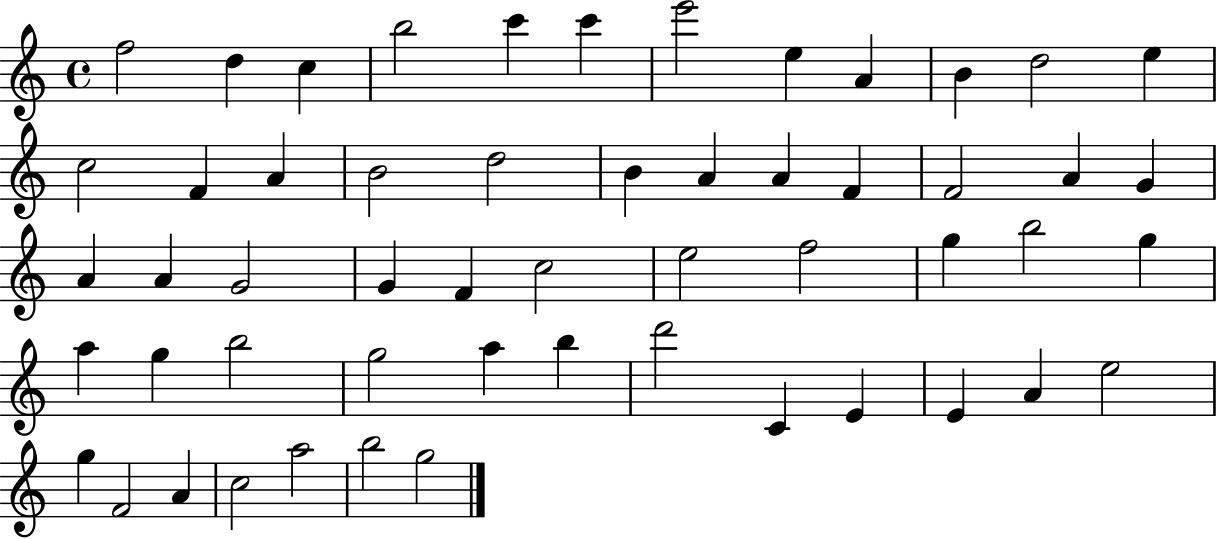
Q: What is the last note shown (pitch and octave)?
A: G5